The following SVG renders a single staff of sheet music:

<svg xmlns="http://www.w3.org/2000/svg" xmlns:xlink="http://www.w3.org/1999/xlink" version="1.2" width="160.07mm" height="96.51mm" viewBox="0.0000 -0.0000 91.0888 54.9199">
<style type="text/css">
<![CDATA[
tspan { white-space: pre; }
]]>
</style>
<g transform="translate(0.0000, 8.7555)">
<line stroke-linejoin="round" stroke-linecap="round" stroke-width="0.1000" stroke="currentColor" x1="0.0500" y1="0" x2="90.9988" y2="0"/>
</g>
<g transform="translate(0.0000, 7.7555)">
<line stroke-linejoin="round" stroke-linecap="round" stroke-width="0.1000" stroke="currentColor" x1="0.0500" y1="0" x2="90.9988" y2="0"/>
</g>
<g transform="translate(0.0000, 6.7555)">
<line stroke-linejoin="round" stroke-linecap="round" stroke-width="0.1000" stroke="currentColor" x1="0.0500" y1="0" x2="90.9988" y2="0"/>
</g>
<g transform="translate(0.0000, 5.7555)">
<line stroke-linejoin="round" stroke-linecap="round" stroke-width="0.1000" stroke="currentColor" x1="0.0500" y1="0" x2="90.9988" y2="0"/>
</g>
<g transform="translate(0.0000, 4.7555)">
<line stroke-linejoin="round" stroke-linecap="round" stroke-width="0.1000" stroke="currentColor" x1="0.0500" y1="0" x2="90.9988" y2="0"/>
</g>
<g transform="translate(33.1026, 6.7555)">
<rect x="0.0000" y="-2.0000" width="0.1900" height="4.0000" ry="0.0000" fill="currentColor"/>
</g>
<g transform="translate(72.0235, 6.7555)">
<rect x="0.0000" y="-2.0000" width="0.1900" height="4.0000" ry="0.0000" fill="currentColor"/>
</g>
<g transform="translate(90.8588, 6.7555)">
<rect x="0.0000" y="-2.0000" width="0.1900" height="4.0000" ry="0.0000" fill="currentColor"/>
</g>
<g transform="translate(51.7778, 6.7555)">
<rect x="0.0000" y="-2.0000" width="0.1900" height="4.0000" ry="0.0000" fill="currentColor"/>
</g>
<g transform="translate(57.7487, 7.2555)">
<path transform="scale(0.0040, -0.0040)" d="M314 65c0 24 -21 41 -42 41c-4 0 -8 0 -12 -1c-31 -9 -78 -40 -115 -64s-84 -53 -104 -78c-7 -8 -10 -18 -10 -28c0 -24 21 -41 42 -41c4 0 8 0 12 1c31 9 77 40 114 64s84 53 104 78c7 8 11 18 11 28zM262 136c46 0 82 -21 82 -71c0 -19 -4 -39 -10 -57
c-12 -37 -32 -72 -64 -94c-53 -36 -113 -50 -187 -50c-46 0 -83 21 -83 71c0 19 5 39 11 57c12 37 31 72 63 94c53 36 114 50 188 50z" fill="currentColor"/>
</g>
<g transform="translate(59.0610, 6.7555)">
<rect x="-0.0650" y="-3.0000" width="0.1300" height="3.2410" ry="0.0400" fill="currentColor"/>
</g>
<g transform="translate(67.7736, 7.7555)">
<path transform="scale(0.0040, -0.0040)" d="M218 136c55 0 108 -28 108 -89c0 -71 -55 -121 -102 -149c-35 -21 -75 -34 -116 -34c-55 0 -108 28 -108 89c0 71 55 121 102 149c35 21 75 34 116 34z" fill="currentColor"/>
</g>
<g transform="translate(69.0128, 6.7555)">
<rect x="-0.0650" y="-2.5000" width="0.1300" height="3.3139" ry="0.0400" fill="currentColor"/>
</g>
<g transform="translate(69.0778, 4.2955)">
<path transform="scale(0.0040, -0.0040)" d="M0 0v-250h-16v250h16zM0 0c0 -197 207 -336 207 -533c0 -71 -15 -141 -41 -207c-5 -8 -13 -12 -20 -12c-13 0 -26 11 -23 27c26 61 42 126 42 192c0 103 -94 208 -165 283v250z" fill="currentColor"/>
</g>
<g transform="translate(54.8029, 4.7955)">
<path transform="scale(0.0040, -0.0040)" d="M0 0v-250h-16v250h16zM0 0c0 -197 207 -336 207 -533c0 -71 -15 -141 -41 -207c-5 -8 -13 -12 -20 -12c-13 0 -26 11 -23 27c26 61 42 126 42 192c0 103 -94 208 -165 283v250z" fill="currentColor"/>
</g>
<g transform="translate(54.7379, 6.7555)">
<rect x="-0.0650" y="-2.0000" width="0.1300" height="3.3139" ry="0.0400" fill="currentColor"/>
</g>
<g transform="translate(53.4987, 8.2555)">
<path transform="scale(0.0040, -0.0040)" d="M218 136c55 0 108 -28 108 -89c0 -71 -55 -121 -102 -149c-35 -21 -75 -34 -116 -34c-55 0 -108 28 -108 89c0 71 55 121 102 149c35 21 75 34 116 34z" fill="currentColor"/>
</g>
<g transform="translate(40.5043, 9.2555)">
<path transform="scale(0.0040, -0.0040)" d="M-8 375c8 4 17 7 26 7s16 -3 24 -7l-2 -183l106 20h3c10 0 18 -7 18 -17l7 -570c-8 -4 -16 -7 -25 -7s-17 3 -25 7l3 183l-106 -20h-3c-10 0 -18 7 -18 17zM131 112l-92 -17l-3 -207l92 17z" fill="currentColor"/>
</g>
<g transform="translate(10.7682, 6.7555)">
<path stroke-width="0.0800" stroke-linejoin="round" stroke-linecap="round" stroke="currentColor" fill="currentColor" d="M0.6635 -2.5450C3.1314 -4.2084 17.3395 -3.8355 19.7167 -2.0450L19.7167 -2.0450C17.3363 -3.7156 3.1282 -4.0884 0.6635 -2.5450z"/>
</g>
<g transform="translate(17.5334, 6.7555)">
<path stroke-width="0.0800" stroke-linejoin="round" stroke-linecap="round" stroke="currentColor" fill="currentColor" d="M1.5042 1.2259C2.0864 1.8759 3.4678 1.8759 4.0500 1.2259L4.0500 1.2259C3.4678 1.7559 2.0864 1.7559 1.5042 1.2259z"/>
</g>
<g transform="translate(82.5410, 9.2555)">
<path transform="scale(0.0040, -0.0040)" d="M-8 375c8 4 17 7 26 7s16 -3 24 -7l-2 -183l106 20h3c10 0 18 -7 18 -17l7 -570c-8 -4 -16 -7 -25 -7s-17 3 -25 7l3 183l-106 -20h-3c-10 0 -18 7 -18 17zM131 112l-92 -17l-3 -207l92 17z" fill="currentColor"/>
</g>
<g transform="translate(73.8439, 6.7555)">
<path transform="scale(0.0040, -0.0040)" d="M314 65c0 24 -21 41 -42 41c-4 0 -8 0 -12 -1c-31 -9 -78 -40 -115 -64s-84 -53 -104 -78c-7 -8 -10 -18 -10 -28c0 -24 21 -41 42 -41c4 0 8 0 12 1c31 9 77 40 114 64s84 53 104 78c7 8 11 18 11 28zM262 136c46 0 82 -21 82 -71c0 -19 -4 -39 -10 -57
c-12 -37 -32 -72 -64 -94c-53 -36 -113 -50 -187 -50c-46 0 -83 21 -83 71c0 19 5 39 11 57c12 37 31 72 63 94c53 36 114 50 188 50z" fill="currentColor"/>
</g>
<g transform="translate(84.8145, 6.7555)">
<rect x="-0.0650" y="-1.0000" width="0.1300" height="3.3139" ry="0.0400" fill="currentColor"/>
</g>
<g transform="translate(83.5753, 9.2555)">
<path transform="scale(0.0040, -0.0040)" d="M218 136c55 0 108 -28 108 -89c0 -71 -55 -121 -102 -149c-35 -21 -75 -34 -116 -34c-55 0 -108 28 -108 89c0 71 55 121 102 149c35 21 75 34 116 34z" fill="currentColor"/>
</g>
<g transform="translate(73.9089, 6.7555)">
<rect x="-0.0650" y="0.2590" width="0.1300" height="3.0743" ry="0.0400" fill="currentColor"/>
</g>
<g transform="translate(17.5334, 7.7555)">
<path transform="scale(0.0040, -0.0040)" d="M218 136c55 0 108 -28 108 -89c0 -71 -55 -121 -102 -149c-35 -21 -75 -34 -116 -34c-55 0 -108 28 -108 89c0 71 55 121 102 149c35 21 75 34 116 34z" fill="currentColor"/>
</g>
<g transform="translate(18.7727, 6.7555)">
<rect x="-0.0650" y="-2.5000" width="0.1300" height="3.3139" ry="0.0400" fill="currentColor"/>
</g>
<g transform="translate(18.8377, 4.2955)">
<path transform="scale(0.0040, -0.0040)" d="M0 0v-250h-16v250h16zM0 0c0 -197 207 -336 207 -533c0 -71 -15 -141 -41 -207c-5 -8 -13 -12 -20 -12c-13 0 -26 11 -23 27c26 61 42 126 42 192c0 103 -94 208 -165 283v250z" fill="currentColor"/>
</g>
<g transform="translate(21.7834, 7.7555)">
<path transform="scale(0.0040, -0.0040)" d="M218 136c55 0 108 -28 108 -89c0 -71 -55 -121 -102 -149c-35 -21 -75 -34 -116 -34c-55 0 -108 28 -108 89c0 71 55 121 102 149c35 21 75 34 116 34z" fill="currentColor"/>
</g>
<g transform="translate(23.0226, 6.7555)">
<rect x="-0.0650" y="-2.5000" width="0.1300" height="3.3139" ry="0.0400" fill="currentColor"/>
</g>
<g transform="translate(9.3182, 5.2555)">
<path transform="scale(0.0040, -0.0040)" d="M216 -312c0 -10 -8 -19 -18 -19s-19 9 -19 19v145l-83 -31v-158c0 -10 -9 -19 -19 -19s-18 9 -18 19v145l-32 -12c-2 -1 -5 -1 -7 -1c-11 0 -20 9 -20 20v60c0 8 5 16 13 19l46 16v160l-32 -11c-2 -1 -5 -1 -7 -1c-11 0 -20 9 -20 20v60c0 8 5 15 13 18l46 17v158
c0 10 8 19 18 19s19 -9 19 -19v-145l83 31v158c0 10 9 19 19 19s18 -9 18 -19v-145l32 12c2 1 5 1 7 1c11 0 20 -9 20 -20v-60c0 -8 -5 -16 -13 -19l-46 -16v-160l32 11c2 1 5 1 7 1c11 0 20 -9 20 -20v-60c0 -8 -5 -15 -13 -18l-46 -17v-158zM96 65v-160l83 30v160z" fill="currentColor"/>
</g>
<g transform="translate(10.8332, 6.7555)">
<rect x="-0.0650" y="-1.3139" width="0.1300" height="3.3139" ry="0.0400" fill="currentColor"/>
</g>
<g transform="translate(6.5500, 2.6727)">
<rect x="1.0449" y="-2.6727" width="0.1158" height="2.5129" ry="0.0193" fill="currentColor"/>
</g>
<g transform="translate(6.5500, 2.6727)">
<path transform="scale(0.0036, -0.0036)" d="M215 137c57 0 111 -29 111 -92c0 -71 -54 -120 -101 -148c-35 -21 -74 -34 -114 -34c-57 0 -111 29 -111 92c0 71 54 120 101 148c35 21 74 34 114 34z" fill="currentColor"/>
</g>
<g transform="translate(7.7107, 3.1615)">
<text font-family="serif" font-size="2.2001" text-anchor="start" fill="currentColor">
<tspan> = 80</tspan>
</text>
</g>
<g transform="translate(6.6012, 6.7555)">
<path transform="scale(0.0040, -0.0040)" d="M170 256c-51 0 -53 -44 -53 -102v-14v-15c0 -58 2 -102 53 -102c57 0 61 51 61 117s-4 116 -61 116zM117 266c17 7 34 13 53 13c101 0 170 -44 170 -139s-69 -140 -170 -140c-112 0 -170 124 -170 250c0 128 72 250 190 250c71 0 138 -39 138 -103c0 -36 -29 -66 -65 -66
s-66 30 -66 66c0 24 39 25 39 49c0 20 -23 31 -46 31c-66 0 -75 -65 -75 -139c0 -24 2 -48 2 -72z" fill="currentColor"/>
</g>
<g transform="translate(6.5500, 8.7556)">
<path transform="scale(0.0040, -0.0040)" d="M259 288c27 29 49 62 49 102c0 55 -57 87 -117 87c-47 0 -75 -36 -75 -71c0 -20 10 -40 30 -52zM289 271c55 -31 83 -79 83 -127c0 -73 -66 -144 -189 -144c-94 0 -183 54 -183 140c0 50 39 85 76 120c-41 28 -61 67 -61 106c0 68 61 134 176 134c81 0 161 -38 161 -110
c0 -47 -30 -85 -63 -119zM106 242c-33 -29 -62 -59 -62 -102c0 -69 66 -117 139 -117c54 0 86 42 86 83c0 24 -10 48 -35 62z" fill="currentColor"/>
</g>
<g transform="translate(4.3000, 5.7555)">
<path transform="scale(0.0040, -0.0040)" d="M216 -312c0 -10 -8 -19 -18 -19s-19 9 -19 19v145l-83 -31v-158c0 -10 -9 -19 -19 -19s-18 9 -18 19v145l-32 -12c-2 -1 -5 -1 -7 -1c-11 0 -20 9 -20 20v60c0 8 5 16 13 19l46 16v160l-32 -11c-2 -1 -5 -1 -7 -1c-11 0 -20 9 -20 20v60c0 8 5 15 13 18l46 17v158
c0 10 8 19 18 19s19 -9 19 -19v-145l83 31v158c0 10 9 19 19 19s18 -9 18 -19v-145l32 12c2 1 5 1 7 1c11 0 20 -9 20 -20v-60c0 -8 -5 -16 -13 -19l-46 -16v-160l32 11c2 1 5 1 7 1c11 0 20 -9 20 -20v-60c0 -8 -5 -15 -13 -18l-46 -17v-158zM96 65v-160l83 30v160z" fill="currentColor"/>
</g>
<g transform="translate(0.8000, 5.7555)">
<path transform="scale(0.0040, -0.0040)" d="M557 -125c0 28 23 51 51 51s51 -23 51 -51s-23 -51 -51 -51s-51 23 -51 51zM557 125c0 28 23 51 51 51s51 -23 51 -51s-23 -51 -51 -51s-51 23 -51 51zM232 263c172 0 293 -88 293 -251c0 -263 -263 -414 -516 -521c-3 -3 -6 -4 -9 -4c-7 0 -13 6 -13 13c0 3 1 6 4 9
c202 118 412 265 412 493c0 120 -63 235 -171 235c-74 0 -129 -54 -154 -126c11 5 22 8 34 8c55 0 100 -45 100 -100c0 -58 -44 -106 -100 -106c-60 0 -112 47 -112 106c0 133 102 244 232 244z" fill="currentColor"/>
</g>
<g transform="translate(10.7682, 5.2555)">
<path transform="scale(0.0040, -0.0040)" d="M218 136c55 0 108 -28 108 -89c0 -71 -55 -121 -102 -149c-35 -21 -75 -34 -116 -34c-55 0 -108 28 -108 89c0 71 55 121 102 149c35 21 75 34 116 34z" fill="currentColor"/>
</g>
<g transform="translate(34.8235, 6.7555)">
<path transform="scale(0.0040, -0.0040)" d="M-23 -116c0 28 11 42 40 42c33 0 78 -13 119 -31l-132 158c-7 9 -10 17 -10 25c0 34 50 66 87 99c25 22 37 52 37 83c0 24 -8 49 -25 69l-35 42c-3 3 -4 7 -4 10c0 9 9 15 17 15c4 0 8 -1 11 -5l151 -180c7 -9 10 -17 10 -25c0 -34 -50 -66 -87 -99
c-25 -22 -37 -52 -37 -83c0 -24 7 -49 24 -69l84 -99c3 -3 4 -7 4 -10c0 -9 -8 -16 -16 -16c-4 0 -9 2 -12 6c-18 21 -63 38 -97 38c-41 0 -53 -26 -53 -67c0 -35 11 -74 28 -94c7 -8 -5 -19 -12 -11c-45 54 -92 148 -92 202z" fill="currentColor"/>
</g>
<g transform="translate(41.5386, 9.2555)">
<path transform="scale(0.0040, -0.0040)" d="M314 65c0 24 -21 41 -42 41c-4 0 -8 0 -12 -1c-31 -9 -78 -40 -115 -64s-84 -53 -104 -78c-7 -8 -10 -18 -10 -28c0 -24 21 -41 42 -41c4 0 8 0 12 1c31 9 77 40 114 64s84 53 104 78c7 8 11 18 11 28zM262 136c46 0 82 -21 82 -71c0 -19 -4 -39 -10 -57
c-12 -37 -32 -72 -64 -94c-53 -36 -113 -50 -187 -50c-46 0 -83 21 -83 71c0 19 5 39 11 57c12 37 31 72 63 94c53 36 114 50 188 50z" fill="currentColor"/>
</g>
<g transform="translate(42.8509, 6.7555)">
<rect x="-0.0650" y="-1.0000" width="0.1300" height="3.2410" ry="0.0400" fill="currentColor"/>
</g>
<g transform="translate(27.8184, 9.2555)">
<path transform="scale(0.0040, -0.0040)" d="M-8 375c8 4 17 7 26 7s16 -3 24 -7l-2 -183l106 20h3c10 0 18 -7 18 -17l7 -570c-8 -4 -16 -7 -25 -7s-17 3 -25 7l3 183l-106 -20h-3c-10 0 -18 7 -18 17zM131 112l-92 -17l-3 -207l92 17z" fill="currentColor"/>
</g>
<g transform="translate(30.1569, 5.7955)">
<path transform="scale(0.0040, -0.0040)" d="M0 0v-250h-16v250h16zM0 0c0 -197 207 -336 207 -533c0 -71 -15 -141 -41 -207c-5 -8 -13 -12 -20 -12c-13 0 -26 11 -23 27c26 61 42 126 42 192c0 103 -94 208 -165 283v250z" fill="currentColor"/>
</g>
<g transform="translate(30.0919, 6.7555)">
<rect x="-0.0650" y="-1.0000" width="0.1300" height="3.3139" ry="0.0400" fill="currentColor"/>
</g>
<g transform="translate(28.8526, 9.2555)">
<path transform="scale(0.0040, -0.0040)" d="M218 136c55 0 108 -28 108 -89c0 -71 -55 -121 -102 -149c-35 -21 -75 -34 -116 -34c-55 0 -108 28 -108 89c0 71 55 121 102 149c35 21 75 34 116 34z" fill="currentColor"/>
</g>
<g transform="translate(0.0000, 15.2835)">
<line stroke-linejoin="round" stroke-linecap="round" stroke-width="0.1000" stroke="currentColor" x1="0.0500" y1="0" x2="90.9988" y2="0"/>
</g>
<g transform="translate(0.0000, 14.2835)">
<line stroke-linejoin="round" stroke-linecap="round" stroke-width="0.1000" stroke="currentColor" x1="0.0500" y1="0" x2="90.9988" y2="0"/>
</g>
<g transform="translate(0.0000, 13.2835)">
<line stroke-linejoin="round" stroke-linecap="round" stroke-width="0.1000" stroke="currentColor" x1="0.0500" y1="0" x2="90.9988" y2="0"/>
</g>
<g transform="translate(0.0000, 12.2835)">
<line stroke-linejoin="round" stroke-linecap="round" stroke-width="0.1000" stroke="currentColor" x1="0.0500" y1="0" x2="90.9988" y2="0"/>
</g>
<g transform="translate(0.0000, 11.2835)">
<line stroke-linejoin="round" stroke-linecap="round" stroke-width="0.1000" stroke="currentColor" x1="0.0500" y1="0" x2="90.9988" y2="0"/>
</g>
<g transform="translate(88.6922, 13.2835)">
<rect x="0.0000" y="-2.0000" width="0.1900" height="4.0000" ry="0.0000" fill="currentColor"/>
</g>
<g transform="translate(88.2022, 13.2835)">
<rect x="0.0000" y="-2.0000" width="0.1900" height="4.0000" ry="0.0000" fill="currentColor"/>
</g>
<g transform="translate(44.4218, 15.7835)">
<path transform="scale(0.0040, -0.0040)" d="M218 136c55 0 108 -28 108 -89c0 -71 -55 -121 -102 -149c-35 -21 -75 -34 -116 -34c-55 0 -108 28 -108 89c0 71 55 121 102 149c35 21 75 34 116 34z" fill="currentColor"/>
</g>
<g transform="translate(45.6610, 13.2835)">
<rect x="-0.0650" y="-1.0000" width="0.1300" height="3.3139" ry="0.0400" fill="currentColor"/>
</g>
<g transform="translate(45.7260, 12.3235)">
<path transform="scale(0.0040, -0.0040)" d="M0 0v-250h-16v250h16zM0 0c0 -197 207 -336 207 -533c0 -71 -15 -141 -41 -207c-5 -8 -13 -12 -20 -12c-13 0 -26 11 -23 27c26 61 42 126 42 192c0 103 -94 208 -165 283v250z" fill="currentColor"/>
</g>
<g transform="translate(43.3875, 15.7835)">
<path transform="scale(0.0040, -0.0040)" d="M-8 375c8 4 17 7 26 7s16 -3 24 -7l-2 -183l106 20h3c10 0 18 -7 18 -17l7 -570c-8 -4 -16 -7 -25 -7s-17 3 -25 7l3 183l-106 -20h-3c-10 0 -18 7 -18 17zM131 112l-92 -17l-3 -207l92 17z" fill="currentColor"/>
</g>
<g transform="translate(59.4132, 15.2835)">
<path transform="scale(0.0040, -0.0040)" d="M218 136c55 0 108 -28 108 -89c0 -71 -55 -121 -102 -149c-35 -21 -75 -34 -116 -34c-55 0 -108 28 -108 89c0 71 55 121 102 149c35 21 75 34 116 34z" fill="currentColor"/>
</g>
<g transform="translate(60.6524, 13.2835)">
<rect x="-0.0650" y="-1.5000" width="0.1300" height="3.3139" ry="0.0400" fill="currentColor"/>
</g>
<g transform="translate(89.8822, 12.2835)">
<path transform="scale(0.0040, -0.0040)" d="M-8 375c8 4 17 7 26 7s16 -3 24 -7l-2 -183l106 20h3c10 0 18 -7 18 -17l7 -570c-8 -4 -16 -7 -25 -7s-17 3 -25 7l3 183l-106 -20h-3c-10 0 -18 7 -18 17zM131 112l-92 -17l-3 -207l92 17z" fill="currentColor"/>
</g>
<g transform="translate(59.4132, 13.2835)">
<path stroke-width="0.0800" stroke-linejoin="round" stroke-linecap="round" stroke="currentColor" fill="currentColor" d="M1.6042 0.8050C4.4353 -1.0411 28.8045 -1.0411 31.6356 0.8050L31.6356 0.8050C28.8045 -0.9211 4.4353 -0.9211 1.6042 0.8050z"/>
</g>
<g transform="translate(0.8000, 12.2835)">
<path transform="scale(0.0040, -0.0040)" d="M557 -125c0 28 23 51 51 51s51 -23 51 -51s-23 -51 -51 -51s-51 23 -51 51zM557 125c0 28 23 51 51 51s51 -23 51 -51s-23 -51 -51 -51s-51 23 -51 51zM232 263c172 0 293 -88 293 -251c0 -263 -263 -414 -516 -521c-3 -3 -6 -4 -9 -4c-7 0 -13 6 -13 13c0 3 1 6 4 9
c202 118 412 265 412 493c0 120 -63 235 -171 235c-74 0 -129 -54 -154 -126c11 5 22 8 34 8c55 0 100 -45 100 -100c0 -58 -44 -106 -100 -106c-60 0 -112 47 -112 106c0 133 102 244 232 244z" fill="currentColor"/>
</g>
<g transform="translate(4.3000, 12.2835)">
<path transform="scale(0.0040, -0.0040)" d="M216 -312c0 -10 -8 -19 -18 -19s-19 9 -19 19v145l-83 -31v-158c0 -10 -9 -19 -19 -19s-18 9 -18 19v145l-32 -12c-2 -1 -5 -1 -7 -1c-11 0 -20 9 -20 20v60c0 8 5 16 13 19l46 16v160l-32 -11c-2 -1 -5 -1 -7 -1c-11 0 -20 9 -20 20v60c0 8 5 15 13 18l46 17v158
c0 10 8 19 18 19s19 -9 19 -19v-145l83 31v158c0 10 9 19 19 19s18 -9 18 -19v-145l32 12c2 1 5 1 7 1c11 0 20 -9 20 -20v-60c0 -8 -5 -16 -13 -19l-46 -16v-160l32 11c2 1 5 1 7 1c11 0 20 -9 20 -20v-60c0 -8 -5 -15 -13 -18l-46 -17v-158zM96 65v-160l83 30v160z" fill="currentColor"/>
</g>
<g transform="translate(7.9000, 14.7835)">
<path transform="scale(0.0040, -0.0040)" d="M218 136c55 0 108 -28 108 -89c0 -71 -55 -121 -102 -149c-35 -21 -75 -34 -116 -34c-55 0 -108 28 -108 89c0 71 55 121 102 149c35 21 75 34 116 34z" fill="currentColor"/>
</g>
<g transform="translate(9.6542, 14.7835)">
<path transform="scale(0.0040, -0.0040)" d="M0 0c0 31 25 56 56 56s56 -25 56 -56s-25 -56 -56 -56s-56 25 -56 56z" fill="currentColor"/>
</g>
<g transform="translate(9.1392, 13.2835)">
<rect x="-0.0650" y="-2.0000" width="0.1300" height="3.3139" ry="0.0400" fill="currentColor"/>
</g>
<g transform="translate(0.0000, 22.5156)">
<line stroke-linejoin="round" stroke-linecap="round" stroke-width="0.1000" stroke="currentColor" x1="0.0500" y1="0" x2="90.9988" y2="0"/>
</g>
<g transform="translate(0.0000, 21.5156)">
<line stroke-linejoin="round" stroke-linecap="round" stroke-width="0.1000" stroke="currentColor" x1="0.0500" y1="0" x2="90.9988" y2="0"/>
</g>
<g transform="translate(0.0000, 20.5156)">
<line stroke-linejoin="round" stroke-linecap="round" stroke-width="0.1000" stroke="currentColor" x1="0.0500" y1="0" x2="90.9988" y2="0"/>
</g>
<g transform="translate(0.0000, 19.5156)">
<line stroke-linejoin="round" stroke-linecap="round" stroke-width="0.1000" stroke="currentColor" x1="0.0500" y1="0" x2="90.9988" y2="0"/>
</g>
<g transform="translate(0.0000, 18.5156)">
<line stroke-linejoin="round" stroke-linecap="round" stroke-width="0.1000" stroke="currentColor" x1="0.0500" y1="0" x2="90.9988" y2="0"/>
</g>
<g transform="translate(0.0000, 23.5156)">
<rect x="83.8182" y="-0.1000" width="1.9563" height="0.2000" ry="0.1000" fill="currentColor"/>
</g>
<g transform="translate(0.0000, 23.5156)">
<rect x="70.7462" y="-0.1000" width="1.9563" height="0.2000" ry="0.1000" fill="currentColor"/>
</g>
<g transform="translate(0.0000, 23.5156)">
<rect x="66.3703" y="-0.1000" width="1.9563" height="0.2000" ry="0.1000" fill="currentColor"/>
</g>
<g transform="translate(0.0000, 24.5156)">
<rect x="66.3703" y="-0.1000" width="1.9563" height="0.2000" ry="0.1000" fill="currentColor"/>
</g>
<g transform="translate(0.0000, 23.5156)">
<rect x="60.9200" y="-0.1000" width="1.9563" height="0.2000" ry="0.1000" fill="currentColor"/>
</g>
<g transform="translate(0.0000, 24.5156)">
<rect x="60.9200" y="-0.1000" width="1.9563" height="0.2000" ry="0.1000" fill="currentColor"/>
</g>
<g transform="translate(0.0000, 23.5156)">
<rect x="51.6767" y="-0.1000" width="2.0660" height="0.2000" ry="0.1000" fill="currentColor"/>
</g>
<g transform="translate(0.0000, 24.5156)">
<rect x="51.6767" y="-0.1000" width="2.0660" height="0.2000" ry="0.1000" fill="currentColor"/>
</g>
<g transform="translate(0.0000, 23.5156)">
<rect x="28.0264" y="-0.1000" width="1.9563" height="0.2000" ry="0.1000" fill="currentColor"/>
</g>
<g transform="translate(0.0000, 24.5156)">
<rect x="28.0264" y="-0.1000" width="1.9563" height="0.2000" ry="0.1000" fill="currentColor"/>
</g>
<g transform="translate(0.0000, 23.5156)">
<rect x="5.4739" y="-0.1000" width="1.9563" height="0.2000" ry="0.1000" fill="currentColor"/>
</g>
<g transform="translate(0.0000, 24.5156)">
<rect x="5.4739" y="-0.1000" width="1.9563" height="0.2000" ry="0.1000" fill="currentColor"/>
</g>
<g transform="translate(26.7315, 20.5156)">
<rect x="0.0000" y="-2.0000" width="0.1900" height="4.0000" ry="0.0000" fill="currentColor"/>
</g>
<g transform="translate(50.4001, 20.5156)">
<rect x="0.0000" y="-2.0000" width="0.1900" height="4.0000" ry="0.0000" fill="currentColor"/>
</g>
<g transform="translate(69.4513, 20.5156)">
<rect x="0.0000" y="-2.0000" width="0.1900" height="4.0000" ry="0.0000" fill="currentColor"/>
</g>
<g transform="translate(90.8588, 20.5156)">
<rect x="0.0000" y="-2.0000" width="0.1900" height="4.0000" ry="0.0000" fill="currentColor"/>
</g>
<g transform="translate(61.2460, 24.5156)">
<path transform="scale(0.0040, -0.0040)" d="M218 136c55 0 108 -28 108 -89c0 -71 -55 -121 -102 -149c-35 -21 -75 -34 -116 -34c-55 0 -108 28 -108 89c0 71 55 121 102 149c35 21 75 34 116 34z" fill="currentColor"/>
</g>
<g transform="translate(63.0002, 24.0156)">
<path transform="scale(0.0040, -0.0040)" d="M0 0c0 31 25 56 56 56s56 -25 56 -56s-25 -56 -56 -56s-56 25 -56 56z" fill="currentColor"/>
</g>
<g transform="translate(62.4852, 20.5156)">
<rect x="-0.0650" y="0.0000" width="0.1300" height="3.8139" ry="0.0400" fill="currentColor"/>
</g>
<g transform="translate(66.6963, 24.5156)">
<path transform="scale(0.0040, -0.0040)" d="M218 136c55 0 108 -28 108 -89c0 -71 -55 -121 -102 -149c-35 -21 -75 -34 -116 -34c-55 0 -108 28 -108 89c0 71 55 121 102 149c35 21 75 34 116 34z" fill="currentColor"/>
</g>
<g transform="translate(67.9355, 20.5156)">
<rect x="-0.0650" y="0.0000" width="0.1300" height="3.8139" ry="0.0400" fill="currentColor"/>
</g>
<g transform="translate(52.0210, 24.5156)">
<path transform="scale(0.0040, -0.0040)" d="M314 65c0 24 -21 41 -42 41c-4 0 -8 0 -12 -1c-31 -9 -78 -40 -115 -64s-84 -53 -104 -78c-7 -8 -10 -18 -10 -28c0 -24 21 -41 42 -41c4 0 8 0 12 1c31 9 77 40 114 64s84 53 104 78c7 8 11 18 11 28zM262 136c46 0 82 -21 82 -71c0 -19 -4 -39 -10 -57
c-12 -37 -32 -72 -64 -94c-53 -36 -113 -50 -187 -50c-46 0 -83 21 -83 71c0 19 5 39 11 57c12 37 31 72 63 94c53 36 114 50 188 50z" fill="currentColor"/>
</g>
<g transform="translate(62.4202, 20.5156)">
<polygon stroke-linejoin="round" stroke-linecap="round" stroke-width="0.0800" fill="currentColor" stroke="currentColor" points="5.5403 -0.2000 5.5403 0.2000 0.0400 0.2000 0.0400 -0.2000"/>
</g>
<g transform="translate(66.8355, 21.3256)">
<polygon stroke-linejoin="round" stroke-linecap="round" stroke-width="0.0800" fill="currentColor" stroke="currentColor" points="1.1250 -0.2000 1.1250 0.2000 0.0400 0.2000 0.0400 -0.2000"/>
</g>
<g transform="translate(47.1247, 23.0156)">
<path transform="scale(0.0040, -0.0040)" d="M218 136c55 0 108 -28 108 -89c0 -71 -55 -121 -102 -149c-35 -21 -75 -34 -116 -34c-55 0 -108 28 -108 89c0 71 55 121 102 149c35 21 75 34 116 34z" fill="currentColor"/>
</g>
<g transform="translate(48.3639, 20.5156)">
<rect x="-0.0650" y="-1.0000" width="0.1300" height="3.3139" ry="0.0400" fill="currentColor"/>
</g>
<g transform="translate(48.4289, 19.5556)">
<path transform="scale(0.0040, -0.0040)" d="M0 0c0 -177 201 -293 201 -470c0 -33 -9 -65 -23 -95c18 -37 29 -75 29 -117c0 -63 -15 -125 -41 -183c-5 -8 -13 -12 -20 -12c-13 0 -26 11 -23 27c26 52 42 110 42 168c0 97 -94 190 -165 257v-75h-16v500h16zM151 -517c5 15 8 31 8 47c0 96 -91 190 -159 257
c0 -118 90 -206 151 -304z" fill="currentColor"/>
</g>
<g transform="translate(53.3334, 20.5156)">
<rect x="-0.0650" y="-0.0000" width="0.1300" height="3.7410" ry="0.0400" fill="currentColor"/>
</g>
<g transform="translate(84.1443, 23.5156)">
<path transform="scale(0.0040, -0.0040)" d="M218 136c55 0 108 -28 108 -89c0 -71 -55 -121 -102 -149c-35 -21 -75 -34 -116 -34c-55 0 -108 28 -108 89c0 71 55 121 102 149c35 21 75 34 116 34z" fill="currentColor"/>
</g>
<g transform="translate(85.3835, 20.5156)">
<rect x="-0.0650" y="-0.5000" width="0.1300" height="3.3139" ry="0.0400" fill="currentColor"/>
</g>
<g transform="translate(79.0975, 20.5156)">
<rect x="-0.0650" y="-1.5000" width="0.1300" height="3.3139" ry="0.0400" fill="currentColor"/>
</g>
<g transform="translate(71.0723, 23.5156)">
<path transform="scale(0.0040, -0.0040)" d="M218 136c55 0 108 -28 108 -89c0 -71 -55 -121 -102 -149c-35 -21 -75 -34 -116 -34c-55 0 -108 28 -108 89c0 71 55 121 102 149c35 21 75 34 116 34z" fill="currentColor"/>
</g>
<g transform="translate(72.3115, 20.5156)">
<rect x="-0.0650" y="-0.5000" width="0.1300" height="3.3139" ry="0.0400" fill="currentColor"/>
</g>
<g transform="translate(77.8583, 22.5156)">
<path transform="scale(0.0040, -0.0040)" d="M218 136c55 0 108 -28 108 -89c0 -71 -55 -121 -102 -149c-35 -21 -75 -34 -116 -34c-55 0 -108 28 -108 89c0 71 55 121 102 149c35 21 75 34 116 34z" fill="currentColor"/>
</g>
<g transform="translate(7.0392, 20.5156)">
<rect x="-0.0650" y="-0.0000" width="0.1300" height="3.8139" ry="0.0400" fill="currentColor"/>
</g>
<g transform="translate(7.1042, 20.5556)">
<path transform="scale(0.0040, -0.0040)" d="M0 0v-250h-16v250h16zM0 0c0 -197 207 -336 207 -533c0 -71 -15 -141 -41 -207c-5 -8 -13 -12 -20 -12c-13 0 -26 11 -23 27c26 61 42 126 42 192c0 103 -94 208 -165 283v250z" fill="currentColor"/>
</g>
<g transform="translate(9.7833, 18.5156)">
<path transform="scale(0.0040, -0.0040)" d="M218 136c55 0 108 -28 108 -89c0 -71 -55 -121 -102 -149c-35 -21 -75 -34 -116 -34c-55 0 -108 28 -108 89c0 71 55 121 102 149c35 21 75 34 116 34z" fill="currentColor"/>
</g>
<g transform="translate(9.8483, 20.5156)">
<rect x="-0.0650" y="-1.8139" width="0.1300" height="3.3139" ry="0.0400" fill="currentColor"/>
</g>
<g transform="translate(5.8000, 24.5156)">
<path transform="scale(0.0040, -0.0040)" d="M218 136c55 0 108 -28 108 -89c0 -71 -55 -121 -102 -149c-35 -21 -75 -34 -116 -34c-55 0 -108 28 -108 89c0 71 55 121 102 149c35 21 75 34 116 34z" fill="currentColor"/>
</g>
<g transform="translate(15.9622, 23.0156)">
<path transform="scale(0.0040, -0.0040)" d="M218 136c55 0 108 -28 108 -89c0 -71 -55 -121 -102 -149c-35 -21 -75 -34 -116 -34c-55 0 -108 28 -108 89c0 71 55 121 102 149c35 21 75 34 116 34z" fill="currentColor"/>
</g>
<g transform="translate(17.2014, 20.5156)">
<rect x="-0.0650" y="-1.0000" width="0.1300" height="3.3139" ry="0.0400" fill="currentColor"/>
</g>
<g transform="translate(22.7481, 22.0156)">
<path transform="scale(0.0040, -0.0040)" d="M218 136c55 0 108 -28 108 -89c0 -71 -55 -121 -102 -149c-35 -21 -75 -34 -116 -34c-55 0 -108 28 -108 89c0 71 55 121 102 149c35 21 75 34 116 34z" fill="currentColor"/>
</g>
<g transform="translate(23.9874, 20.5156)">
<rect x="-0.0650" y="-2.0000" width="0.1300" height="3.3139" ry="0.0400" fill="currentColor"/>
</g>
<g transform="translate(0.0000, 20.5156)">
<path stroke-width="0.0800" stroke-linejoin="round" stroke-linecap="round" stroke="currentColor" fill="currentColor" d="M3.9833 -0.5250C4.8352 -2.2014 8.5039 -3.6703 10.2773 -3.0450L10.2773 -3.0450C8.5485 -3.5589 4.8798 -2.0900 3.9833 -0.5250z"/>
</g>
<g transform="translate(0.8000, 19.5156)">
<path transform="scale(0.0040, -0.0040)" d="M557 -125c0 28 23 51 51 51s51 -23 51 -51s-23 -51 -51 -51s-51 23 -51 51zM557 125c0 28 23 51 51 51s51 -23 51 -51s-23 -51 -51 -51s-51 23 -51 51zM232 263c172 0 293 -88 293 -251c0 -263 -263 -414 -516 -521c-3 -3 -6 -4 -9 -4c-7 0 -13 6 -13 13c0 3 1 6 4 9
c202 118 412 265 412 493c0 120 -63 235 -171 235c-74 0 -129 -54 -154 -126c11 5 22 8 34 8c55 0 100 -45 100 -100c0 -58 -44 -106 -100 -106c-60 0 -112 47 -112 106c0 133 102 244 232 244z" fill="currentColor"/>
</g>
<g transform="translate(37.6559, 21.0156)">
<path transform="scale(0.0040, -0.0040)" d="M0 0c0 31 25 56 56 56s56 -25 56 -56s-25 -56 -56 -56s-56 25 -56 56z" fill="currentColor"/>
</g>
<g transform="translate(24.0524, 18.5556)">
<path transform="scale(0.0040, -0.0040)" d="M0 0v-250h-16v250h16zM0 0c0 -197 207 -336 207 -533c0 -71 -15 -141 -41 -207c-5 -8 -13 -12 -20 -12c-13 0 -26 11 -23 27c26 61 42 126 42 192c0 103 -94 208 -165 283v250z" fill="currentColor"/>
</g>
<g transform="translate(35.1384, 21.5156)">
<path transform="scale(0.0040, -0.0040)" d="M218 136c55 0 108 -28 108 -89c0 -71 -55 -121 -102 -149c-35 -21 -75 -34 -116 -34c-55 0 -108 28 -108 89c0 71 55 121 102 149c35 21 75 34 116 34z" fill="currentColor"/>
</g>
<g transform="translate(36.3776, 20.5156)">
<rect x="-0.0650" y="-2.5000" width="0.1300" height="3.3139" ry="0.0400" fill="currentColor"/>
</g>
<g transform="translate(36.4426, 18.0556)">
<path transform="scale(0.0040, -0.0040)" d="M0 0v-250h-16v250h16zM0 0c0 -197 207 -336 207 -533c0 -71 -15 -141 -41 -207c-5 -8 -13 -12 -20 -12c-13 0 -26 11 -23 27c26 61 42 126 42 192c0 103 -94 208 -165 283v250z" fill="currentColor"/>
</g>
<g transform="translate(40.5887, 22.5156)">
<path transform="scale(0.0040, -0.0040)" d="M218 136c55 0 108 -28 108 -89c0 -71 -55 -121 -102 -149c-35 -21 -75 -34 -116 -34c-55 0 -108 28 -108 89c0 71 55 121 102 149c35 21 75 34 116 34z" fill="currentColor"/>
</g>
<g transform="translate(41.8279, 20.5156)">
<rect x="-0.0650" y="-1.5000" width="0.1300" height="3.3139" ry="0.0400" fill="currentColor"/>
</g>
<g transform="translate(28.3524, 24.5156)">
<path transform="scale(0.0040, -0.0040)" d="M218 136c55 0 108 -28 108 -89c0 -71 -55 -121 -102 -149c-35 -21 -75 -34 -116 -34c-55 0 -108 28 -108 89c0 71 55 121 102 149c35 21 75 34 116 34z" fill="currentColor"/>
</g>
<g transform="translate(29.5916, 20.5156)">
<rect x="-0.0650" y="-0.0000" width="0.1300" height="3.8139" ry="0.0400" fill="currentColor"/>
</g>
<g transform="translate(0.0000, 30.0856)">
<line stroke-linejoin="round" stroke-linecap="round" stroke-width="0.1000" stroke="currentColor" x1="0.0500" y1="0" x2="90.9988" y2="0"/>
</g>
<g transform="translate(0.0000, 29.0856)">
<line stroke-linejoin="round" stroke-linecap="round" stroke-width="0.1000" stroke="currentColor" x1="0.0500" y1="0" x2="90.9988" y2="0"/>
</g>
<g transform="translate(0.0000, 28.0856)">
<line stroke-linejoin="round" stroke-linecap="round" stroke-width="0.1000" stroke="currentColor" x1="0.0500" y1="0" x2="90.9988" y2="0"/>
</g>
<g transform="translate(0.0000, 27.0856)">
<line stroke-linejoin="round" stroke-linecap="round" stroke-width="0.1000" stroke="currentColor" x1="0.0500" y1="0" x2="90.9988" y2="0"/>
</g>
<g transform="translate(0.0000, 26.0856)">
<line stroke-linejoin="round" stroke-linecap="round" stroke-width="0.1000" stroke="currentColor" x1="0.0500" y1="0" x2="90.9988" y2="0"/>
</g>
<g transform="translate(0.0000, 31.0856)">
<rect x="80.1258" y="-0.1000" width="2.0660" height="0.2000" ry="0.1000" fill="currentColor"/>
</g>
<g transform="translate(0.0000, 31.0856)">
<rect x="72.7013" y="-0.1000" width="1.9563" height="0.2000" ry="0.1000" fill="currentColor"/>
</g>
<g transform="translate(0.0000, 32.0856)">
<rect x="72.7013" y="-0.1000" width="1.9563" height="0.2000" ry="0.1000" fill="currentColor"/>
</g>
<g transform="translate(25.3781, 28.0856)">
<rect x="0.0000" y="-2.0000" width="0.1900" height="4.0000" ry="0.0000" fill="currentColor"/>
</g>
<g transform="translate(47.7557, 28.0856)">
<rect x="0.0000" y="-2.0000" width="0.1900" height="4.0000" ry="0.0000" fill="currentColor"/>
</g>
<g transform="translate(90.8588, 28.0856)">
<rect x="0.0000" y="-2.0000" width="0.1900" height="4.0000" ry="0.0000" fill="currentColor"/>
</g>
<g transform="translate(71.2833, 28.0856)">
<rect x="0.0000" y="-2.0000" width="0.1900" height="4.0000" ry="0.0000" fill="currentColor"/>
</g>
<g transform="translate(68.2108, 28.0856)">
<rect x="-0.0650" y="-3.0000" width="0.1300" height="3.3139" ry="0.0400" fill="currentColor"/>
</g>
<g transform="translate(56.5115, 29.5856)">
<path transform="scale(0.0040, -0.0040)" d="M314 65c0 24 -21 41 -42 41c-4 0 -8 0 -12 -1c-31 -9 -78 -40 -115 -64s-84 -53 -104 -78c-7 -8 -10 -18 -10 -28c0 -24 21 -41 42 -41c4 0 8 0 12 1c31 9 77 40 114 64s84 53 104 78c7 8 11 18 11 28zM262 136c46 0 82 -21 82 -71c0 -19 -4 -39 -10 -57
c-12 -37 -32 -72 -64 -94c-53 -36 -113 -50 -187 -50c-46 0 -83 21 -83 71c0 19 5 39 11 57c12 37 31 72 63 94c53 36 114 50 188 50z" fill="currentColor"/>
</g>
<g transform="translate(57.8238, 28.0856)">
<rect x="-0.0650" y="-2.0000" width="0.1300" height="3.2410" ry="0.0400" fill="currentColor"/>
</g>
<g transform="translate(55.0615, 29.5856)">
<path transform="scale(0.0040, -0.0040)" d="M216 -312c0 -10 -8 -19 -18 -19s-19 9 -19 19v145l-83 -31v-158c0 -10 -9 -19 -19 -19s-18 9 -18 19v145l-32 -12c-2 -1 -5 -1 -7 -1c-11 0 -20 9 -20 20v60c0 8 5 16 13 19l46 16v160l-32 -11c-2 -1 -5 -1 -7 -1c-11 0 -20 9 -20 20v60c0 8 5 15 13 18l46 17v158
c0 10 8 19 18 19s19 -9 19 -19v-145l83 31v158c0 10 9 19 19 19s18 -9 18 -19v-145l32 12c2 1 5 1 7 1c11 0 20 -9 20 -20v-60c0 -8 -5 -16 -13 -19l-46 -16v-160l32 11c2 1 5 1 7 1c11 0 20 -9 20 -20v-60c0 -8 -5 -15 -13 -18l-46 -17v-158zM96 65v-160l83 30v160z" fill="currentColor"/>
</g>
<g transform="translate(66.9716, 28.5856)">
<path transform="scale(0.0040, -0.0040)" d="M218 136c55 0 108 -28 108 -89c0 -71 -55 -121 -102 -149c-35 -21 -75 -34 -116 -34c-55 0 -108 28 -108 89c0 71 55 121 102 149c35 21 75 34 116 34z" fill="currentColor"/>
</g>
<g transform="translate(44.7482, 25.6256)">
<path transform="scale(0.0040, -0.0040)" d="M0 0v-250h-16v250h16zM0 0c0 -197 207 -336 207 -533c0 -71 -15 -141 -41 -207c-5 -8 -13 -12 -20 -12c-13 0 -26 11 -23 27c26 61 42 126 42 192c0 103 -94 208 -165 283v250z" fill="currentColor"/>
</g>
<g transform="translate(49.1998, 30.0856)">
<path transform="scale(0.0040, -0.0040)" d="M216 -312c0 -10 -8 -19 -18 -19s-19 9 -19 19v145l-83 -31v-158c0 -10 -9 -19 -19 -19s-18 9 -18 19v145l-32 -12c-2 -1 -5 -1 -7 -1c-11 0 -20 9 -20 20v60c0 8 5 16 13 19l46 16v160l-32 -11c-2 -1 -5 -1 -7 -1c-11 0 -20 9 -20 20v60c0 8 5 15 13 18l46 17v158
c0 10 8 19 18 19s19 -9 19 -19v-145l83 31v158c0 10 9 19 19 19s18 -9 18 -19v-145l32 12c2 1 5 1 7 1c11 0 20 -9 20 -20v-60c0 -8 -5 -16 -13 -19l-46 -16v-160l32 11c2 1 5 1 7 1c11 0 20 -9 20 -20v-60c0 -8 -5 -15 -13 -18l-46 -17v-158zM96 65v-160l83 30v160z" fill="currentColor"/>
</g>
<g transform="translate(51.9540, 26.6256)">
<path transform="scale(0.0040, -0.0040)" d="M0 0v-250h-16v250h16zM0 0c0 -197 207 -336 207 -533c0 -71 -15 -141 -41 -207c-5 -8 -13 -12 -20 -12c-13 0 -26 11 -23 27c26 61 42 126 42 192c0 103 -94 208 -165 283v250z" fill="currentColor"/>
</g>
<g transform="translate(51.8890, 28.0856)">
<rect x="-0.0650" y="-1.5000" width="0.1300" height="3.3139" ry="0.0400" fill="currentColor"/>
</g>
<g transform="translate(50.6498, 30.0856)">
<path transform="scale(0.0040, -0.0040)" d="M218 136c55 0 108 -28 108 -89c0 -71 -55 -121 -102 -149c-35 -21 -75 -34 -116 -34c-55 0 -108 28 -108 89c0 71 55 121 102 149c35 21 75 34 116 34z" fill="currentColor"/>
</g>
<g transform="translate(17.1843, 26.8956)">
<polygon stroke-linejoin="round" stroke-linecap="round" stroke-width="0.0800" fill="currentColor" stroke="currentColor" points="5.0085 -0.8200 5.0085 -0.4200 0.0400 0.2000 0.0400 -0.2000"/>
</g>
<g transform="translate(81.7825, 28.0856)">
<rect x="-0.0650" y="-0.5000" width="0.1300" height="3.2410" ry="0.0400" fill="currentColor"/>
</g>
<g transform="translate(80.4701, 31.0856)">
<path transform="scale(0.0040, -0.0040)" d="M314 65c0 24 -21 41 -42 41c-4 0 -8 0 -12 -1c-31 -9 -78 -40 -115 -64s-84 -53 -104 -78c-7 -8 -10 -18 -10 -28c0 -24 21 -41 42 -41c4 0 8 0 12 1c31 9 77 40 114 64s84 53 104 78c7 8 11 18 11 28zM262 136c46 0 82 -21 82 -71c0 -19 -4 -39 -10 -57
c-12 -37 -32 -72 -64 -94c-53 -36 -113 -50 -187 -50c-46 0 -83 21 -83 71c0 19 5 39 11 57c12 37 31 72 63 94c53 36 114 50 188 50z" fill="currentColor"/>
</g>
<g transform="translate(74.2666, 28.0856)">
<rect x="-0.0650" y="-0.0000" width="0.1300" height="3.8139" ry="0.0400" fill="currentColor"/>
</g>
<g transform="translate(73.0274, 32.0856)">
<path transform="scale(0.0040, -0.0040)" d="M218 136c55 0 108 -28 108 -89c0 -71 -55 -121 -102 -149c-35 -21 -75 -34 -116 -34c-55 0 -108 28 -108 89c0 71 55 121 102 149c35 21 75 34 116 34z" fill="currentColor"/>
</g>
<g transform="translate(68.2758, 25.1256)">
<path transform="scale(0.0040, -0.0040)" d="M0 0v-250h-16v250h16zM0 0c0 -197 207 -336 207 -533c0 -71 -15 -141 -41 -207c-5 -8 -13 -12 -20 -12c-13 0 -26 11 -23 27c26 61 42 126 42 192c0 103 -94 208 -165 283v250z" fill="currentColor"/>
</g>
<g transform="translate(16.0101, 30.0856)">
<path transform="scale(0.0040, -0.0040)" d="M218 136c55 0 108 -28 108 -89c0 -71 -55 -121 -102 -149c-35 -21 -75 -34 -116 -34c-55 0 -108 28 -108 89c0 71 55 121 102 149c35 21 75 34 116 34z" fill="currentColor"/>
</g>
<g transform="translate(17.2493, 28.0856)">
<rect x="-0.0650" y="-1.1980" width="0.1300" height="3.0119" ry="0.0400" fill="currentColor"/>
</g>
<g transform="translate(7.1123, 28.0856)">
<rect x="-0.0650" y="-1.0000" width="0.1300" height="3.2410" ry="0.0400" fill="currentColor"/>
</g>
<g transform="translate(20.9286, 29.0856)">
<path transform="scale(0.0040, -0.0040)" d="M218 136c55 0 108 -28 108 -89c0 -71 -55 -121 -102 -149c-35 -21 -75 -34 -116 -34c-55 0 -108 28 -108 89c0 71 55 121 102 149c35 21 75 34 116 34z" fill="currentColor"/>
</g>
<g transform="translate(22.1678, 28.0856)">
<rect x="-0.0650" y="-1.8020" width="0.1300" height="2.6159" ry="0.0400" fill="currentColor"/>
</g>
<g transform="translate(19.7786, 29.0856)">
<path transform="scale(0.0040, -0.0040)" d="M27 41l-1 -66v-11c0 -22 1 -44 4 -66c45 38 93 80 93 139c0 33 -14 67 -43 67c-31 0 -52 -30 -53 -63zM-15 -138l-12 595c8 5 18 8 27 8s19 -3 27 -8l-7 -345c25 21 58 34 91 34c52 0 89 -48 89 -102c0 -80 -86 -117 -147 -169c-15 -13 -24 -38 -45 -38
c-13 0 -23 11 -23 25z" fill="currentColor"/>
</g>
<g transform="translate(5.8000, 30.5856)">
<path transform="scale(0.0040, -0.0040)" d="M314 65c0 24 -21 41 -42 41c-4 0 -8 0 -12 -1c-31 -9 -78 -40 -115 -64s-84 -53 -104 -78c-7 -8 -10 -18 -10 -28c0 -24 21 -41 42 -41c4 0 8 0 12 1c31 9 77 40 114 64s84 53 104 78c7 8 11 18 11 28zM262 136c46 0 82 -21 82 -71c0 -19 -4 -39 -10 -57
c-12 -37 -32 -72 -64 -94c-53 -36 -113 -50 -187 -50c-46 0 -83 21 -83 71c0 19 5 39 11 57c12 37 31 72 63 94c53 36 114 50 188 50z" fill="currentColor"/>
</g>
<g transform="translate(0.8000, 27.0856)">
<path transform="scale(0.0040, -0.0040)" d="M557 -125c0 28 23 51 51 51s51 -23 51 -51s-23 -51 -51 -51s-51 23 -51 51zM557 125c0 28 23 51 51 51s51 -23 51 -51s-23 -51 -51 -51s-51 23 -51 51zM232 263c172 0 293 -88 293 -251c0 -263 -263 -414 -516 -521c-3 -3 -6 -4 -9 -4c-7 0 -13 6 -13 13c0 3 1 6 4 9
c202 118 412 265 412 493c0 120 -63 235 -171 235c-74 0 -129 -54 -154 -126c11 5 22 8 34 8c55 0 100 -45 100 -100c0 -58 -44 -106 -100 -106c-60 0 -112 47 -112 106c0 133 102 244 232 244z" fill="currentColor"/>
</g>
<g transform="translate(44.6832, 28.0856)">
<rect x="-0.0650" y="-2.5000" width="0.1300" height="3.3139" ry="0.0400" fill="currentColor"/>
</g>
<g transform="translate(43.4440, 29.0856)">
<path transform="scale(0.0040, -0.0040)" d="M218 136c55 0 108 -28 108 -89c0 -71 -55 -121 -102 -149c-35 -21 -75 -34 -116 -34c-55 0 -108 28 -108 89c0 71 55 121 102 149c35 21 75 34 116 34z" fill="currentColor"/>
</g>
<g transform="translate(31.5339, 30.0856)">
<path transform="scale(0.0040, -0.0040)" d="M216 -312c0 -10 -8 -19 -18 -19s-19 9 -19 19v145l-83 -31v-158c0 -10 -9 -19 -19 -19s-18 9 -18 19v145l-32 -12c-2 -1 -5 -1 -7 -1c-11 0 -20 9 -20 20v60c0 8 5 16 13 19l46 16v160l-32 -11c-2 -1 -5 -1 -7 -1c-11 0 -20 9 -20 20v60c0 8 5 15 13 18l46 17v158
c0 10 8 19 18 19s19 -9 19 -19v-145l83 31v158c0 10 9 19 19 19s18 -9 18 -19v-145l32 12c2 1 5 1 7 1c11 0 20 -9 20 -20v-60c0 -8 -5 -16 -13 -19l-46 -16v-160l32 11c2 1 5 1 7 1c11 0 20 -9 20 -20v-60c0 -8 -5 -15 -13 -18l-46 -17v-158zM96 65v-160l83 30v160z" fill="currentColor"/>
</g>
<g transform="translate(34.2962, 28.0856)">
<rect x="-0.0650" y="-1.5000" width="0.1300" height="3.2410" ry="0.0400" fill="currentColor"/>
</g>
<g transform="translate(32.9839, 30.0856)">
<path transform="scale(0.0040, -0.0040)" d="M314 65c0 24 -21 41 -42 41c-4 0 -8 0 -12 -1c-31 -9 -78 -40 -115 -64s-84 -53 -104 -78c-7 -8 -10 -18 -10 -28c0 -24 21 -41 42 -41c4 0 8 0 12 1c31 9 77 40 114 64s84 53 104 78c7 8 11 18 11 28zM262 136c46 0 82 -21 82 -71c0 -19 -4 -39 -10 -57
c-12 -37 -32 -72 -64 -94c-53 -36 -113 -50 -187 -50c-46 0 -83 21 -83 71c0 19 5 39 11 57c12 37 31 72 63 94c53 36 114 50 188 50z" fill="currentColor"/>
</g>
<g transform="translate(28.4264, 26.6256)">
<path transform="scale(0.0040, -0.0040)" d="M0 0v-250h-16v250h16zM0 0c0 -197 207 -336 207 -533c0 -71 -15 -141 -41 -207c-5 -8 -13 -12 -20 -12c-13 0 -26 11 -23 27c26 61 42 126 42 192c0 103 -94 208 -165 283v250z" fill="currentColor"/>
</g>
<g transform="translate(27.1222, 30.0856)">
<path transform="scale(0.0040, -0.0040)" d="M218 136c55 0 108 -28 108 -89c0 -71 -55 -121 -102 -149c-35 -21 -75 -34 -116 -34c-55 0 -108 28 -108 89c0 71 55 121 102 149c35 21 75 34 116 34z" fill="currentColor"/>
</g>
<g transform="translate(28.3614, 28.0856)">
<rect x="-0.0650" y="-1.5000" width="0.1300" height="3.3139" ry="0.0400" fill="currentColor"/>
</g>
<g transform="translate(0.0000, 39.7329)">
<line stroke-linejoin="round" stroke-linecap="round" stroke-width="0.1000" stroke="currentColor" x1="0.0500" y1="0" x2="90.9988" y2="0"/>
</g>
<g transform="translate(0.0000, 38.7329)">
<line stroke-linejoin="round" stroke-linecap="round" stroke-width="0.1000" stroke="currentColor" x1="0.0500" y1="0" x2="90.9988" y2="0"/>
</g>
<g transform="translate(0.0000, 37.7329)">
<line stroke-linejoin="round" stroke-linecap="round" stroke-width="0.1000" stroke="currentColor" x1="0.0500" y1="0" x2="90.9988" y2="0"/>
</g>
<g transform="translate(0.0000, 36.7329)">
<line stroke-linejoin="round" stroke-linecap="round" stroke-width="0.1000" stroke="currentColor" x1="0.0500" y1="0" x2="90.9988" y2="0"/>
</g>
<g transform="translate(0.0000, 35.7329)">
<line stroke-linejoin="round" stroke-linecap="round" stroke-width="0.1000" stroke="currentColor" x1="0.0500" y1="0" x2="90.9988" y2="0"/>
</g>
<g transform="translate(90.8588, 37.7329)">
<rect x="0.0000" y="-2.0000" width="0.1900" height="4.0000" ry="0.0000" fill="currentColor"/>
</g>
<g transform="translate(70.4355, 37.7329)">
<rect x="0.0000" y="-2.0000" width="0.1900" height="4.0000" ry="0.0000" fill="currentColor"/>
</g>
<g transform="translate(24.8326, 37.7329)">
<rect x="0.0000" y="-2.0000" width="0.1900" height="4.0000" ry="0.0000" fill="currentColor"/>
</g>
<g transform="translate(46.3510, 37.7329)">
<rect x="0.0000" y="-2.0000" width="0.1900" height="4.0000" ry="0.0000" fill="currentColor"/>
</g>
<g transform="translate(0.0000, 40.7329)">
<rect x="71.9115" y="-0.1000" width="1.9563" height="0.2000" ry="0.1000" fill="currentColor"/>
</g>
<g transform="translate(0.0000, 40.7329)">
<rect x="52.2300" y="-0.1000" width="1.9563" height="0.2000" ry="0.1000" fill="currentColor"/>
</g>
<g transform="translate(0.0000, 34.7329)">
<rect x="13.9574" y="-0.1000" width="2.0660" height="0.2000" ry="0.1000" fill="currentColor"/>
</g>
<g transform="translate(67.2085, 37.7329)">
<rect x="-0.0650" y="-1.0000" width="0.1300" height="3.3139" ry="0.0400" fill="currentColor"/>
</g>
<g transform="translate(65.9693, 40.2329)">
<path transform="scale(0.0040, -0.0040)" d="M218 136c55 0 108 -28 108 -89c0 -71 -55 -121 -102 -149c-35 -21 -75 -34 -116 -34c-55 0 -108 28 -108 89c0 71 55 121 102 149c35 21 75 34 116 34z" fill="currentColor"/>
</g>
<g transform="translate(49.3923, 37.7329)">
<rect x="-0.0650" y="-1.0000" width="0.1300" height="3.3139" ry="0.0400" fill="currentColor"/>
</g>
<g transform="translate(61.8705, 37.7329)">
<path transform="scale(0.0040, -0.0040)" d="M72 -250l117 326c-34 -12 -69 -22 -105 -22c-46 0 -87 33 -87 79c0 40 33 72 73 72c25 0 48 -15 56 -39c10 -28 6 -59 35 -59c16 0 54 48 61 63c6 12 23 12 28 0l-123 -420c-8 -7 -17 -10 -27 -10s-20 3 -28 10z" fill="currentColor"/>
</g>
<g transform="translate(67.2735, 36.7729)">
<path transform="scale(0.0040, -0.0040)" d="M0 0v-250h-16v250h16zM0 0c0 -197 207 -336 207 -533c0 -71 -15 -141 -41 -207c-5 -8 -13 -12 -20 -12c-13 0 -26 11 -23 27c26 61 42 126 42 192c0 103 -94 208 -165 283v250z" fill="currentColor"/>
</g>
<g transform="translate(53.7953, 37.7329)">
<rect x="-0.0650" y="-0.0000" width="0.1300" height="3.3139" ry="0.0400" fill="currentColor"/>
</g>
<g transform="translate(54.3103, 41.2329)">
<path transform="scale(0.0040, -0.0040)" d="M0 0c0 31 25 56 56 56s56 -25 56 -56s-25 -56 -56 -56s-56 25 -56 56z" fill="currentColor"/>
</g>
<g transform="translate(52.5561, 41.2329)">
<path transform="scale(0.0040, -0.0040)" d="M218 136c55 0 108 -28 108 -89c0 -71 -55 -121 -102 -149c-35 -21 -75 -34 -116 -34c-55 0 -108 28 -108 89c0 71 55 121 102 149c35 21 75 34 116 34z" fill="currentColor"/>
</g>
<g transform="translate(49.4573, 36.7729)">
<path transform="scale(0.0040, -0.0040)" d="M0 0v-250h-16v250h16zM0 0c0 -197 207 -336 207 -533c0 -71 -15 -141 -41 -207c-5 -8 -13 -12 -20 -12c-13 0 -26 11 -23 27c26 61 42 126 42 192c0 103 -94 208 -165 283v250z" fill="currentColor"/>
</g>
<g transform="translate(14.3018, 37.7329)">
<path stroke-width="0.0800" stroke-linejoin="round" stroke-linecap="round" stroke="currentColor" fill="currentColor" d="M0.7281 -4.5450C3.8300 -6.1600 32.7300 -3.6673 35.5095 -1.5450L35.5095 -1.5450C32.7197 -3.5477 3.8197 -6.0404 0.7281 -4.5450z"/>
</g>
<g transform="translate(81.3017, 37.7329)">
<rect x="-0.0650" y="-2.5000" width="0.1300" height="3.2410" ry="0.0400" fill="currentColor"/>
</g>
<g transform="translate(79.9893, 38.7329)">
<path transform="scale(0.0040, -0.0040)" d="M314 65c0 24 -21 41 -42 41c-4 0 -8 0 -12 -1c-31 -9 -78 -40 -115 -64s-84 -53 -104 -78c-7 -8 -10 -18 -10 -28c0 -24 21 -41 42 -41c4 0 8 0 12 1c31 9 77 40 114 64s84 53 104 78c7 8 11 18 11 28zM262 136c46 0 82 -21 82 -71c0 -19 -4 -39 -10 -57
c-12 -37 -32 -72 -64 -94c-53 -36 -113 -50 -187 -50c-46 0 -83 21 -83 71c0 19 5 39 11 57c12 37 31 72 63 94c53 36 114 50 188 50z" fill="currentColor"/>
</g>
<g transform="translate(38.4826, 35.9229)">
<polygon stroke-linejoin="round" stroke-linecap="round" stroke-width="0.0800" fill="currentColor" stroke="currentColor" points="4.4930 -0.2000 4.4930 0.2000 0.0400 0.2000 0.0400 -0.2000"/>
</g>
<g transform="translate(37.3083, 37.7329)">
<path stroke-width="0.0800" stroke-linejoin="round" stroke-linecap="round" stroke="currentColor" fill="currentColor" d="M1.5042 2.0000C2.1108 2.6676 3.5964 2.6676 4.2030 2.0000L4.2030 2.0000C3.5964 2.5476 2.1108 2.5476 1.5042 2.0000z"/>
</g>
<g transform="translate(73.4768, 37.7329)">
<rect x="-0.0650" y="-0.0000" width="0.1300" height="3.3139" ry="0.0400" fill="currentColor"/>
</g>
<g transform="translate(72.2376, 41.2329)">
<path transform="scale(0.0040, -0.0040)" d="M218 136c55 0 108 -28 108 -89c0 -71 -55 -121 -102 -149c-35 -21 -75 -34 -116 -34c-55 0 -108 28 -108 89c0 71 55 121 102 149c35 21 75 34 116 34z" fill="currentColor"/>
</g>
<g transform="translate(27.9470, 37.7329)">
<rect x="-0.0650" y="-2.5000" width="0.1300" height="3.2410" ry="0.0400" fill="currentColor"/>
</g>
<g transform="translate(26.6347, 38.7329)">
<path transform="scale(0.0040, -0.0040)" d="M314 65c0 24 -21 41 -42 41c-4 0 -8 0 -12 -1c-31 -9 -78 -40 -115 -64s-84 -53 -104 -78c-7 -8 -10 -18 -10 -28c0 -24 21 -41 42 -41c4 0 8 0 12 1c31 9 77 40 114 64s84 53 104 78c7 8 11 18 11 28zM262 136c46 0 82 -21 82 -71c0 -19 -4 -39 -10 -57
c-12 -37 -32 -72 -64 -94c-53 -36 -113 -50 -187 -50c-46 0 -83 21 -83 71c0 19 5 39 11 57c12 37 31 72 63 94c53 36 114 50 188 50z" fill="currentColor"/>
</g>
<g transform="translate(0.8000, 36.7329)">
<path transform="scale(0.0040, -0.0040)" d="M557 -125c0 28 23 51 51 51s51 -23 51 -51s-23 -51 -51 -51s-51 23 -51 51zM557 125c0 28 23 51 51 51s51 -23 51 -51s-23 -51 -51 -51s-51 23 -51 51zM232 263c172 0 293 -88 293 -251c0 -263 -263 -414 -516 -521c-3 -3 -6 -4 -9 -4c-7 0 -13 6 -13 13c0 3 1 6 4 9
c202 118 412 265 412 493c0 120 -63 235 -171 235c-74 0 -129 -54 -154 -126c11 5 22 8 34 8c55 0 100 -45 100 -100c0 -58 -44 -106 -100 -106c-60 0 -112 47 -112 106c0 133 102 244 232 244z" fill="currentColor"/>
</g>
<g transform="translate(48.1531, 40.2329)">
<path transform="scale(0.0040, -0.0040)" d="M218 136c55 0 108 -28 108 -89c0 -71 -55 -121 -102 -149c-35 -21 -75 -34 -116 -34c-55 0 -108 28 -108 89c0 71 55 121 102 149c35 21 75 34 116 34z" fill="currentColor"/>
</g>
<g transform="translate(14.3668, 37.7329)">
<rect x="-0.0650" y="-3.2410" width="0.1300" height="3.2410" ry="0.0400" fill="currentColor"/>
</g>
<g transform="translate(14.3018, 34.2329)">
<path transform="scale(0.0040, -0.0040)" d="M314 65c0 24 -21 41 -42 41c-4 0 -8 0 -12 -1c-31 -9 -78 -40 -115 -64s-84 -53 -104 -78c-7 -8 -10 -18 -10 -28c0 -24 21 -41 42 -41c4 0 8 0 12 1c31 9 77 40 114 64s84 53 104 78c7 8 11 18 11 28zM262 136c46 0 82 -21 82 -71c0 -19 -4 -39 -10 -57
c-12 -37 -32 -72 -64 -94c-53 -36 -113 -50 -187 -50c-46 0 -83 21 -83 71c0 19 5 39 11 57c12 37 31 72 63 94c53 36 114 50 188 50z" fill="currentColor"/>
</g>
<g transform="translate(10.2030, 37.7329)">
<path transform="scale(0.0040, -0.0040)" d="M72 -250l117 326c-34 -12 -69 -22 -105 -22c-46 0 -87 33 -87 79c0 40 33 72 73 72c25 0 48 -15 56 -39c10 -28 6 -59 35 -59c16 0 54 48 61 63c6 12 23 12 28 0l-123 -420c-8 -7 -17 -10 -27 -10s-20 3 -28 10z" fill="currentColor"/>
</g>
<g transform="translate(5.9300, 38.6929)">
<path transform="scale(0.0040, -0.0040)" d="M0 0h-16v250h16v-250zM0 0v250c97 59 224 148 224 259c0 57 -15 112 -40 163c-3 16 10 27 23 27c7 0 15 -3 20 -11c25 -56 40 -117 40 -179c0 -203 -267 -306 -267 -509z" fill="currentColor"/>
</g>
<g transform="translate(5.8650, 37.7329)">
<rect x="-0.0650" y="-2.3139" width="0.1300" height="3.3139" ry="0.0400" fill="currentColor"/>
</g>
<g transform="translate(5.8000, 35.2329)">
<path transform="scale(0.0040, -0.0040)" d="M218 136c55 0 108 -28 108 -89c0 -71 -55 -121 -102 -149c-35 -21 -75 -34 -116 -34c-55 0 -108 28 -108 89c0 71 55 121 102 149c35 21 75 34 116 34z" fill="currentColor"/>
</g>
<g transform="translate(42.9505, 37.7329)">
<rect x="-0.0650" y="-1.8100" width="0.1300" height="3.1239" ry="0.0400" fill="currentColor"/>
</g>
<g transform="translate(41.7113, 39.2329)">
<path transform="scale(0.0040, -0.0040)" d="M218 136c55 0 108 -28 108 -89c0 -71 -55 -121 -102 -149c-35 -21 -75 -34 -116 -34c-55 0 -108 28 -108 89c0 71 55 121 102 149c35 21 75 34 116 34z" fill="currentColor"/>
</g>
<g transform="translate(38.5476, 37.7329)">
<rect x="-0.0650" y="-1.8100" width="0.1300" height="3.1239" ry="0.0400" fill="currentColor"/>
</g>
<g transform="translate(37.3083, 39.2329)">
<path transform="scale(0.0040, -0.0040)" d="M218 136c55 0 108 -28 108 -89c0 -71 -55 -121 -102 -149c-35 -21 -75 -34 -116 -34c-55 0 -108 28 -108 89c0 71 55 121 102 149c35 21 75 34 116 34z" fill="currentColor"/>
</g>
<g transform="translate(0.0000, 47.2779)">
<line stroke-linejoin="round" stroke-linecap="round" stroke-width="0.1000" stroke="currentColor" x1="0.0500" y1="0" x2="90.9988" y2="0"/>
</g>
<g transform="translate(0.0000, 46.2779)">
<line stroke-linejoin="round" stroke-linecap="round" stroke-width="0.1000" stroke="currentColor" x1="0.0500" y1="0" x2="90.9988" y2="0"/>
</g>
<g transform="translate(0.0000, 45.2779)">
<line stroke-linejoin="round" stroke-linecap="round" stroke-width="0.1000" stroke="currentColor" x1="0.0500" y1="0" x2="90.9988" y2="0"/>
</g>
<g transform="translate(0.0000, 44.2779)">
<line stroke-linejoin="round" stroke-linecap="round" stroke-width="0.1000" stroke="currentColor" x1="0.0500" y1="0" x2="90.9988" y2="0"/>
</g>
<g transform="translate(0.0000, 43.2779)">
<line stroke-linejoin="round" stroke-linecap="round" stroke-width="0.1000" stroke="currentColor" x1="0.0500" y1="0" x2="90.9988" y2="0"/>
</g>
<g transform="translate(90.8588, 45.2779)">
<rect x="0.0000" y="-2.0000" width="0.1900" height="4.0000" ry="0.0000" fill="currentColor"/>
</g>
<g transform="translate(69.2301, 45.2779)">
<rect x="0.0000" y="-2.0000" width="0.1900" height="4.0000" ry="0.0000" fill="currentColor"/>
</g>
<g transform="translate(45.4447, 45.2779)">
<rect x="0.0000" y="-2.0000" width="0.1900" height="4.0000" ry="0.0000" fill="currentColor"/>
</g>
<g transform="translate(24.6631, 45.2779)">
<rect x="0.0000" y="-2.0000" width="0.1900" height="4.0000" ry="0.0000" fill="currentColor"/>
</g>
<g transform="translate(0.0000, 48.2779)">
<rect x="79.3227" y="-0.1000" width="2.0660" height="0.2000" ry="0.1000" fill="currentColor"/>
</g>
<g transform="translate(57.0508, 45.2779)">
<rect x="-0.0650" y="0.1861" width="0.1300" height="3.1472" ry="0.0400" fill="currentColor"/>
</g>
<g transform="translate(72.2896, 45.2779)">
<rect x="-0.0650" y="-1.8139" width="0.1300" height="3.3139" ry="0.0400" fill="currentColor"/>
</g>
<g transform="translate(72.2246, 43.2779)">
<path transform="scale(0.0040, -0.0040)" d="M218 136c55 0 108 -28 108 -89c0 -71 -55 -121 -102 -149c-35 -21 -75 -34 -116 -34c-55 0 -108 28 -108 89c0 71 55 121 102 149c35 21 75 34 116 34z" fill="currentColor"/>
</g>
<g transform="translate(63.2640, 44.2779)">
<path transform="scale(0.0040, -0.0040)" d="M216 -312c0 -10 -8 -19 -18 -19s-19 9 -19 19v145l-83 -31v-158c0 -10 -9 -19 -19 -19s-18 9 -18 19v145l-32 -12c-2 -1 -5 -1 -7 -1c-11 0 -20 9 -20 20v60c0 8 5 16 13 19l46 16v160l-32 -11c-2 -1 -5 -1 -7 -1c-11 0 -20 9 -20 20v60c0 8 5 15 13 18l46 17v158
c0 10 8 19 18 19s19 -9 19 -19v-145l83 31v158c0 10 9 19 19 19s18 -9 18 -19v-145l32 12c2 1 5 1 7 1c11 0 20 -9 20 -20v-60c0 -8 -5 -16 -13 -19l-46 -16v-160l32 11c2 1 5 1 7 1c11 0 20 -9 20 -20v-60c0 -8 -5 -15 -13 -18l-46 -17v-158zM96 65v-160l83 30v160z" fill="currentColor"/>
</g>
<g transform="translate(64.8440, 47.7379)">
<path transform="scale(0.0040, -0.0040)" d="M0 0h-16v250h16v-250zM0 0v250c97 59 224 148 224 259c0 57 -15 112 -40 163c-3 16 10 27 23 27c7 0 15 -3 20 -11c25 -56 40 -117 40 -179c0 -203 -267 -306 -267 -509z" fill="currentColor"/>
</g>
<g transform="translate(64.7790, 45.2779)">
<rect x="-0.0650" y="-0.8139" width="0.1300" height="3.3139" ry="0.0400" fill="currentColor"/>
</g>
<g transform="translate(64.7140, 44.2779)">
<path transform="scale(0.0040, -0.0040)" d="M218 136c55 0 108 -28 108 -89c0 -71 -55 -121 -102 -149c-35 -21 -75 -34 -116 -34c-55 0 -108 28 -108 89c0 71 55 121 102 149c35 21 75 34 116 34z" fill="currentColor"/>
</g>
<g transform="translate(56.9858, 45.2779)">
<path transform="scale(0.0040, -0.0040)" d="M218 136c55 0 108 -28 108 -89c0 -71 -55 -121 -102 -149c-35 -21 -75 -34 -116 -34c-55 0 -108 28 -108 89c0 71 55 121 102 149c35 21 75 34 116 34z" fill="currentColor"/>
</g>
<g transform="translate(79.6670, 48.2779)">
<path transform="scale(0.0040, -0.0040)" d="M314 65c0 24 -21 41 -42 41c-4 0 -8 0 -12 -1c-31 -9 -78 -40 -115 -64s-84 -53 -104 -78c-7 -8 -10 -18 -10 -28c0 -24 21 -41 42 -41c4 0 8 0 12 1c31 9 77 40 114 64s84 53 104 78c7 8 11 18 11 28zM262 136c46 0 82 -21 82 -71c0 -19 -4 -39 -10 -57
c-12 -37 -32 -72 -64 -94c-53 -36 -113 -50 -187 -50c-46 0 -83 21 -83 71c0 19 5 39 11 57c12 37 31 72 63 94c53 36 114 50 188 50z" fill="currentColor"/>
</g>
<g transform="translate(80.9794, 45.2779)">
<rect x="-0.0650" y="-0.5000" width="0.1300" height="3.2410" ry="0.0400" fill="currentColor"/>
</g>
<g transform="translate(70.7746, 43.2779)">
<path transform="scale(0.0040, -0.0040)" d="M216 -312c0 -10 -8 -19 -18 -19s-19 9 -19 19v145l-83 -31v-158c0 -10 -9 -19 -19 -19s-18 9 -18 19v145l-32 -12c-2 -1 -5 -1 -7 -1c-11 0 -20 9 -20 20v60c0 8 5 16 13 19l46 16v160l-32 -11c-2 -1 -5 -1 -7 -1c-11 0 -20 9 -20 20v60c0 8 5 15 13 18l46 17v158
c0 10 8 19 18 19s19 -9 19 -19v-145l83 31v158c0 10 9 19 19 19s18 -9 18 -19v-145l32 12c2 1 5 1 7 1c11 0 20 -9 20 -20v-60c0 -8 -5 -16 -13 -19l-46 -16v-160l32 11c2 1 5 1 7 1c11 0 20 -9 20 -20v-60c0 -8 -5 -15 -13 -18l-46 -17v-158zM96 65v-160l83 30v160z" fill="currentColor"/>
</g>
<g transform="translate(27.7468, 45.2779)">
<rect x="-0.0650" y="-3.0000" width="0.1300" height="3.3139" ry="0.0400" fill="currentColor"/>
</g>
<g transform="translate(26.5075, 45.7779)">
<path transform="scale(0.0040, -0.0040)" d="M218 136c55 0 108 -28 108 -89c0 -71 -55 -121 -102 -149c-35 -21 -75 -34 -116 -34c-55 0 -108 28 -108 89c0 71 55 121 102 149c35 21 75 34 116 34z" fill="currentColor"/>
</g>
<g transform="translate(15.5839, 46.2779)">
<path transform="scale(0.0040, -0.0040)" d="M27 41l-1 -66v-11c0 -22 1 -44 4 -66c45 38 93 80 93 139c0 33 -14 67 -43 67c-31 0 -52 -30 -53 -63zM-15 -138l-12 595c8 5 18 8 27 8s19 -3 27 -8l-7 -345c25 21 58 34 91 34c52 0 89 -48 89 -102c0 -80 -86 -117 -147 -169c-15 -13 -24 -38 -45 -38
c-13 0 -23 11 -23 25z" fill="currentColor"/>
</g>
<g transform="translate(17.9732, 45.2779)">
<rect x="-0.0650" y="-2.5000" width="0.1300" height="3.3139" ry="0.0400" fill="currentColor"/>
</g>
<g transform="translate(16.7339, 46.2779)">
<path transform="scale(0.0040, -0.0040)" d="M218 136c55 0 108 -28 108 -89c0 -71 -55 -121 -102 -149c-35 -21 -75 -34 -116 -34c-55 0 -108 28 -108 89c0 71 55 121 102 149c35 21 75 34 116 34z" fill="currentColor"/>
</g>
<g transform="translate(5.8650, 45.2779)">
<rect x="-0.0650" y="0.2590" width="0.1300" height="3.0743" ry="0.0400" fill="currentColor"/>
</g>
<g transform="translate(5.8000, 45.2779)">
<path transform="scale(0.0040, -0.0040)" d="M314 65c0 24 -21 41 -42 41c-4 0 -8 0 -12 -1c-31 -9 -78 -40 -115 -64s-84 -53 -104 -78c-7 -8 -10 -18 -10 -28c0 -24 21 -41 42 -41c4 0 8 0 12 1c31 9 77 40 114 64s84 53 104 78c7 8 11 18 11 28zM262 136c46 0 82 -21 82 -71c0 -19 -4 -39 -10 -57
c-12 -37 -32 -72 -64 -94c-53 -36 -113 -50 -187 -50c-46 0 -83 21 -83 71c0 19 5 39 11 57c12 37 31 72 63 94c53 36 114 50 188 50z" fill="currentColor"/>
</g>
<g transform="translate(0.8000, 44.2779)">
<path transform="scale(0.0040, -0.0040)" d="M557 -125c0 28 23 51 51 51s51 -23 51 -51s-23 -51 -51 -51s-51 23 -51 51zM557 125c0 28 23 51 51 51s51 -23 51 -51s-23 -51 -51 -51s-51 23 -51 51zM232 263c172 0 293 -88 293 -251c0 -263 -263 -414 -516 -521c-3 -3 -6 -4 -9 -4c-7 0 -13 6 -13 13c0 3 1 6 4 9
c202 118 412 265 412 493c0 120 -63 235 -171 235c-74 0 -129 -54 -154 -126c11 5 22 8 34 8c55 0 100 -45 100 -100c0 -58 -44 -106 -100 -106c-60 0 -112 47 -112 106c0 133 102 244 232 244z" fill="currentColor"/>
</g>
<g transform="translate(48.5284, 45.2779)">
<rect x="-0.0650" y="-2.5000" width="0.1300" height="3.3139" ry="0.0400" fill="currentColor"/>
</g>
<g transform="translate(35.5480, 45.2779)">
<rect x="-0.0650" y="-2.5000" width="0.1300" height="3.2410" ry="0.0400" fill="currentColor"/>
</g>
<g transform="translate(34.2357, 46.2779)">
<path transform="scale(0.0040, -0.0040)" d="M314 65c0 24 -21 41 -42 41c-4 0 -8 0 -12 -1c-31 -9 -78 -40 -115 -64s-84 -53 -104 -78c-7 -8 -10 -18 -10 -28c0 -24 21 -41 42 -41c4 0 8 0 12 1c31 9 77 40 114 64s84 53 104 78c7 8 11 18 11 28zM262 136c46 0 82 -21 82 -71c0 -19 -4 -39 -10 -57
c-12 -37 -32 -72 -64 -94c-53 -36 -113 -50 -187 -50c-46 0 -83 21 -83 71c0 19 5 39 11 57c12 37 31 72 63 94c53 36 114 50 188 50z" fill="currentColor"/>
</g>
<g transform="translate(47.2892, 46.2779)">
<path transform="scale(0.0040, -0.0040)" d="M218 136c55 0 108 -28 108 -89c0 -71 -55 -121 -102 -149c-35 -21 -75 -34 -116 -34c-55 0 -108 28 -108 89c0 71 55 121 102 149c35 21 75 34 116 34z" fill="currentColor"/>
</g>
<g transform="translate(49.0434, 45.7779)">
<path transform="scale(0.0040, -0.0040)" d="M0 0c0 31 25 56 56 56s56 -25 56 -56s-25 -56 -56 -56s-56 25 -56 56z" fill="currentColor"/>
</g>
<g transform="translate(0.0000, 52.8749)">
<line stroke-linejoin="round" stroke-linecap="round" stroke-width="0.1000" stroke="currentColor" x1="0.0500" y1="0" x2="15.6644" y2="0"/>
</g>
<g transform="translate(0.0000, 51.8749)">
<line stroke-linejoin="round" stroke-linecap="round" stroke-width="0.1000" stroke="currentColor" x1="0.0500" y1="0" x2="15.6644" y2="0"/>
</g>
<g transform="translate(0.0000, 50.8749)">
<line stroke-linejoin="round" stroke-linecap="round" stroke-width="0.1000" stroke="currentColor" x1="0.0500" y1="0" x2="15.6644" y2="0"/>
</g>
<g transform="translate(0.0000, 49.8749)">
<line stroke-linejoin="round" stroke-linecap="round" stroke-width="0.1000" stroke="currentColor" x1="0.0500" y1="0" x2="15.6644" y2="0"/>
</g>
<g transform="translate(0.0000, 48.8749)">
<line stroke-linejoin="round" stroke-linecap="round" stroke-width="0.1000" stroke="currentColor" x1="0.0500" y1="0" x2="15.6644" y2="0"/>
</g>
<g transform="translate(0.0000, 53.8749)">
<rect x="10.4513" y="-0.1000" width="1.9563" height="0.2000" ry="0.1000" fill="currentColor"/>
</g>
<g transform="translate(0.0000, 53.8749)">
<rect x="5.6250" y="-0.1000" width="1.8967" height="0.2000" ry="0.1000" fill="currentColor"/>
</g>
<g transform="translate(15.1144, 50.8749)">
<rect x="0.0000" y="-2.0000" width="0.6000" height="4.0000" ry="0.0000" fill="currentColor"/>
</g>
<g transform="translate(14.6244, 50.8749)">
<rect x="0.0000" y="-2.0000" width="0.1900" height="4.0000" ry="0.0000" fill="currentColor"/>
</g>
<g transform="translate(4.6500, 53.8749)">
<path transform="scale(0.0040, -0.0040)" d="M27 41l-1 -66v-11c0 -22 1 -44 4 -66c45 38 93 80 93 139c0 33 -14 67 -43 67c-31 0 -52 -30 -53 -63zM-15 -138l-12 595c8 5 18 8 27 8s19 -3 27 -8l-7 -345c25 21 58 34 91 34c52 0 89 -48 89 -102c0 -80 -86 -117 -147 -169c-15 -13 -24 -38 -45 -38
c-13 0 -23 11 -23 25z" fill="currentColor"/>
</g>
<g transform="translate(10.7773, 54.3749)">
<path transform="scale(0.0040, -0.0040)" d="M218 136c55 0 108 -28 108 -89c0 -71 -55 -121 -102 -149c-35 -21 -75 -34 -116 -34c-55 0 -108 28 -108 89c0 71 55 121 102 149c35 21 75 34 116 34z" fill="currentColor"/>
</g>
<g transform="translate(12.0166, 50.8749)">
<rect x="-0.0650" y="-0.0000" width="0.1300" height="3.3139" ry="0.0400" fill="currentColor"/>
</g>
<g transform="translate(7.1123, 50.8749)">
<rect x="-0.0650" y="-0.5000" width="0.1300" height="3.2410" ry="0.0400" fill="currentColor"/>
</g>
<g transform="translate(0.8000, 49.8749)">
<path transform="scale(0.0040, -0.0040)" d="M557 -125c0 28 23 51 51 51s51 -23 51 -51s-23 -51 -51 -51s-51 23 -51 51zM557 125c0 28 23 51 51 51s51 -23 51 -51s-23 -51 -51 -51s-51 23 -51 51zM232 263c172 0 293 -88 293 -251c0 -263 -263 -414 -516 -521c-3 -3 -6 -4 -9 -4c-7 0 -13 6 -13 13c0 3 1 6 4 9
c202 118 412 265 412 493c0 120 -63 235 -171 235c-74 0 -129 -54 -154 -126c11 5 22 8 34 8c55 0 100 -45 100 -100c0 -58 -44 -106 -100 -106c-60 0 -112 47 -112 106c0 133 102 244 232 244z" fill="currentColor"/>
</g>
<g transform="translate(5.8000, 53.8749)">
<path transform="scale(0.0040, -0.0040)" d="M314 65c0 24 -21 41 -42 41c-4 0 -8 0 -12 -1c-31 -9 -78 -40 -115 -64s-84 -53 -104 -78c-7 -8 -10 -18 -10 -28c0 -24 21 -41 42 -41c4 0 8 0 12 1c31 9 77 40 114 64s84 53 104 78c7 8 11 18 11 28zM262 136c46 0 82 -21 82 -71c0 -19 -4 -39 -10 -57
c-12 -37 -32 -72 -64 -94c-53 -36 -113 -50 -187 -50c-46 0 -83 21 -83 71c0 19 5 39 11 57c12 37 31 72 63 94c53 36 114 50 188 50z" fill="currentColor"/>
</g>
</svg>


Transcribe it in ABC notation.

X:1
T:
M:6/8
L:1/8
Q:1/4=80
K:G clef=bass
(^G,2 B,,- B,,2 =F,,) | z2 =F,,4 | A,, C,4 B,, | D,4 =F,,2 |
A,,3 =F,, (G,,2 ||
K:C clef=bass
C,, A,2) F,,2 A,, | C,,2 B,,3/2 G,,2 F,,/2 | C,,4 C,,3/2 C,,/2 | E,,2 G,,2 E,,2 |
F,,4 G,, _B,, | G,, ^G,,4 B,, | ^G,, ^A,,4 C, | C,,2 E,,4 |
B, z (D4 | B,,4 A,,- A,, | F,,) D,,3 z F,, | D,,2 B,,4 |
D,4 _B,,2 | C,2 B,,4 | B,,3 D,2 ^F, | ^A,2 E,,4 |
_E,,4 D,,2 |]